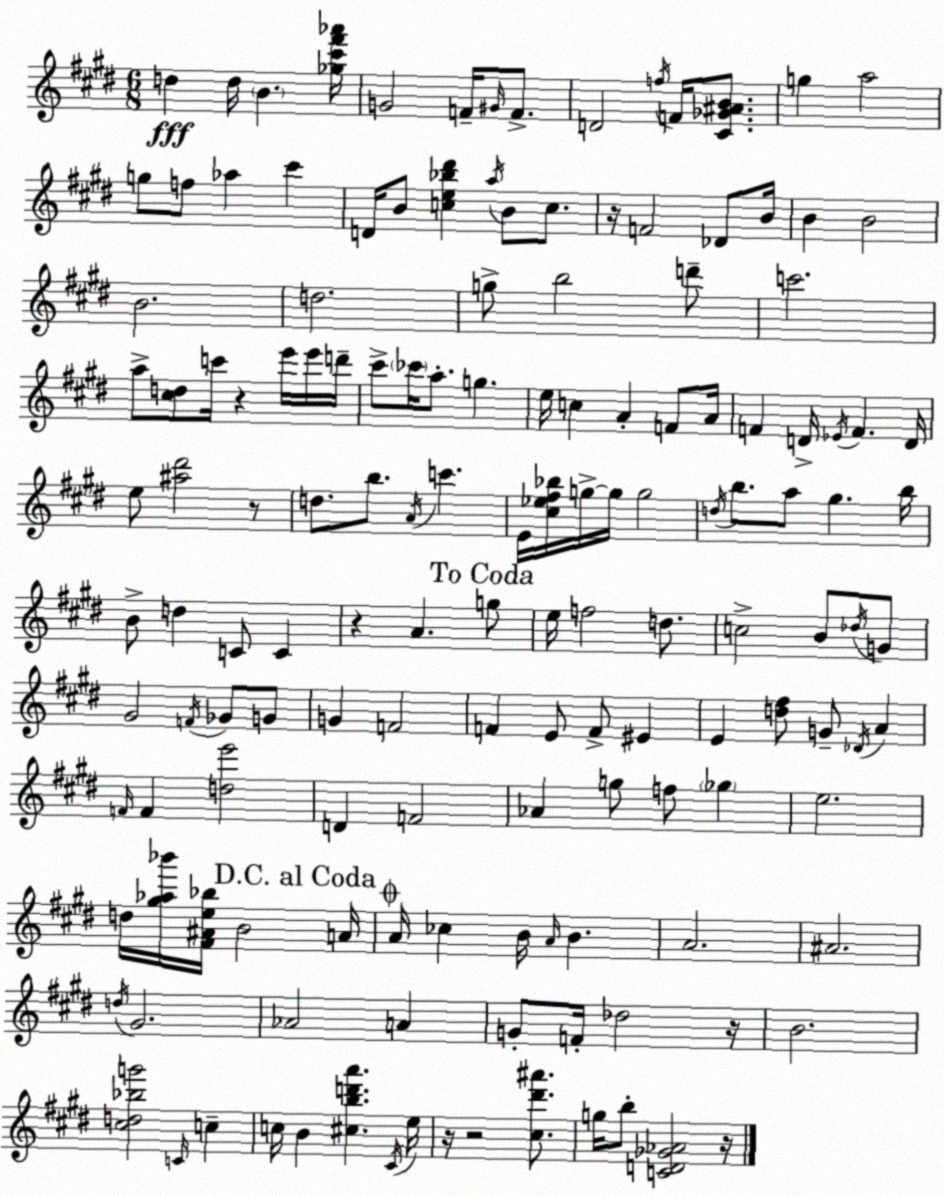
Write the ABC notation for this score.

X:1
T:
M:6/8
L:1/8
K:E
!fff!=d2 =d/2 B3 [_gc'f'_a']/2 | =G4 !tenuto!=F/2 {^G/2} !accent!=F3/2 | =D4 {/=f/2} =F/2 [C_G^AB]3/2 | =g2 a4 |
=g =f _a2 c'2 | =D/2 B [=ce_b^d']2 {/a/2} =B =c3/2 | z/2 =F4 _D B/2 | B2 B4 |
B6 | =d6 | !accent!=g b4 !tenuto!=d' | =c'6 |
!accent!a [c=d] =c'/2 z2 e'/2 e'/2 !tenuto!=d'/2 | !accent!c' _c'/2 .a3/2 =g3 | e/2 =c2 .A2 =F A/2 | =F2 !accent!=D/2 {/_E/2} =F3 =D/2 |
e [^ad']4 z | =d3/2 b3/2 {/A/2} =c'3 | E/2 [c_ef_b]/2 !accent!=g/2- =g/2 =g4 | {/=d/2} b3/2 a g3 b/2 |
!accent!B =d2 =C =C2 | z2 A3 =g "^To Coda"| e/2 =f4 =d3/2 | !accent!=c4 B {/_d/2} =G |
G4 {/=F/2} _G =G | =G2 =F4 | =F2 E !accent!=F ^E2 | E2 [=df] !tenuto!=G {/_D/2} A2 |
{=F/2} =F2 [=de']4 | =D2 =F4 | _A2 =g =f _g2 | e6 |
=d/2 [g_a_b']/2 [F^Ae_b]/2 =B4 =A/2 "^D.C. al Coda"| !coda!A/2 _c2 B/2 {A/2} B3 | A6 | ^A6 |
{/=d/2} G6 | _A4 =A2 | .=G .=F/2 _d4 z/2 | B6 |
[c=d_b=g']4 {=C/2} !tenuto!=c2 | =c/2 B2 [^cb=d'a']3 {/^C/2} e/2 | z/2 z4 [cd'^a']3/2 | =g/2 .b [=C=D_G_A]4 z/2 |]